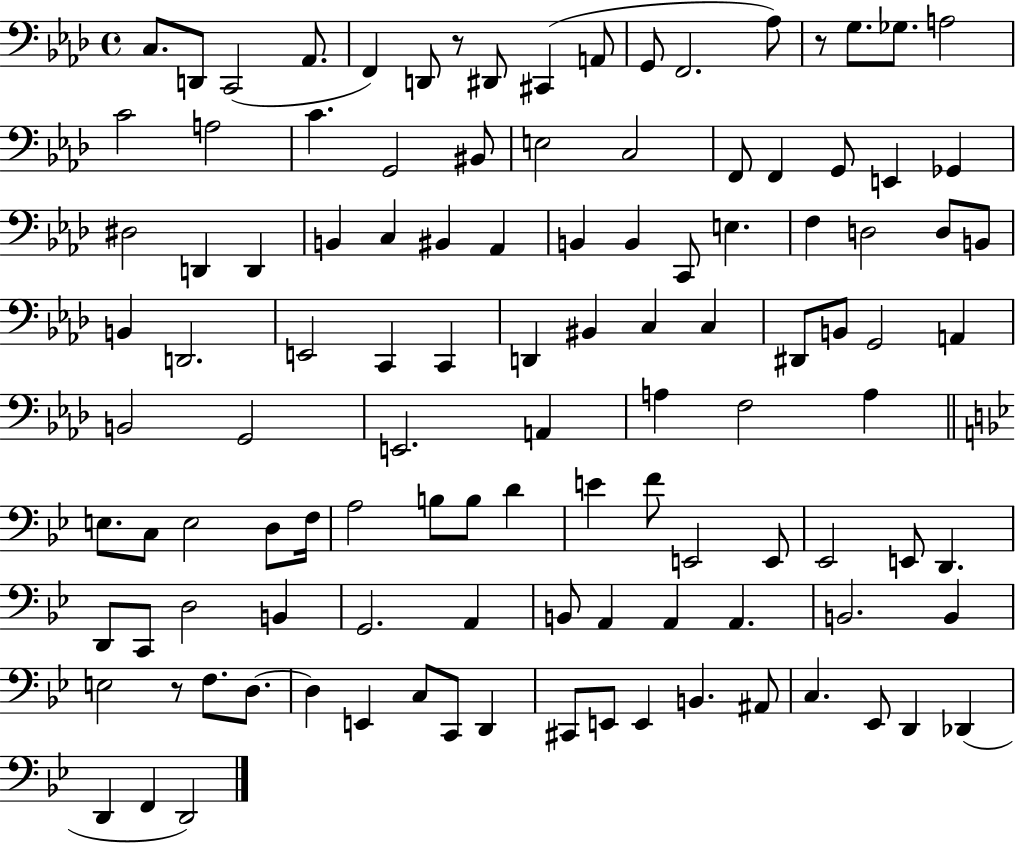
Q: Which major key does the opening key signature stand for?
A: Ab major